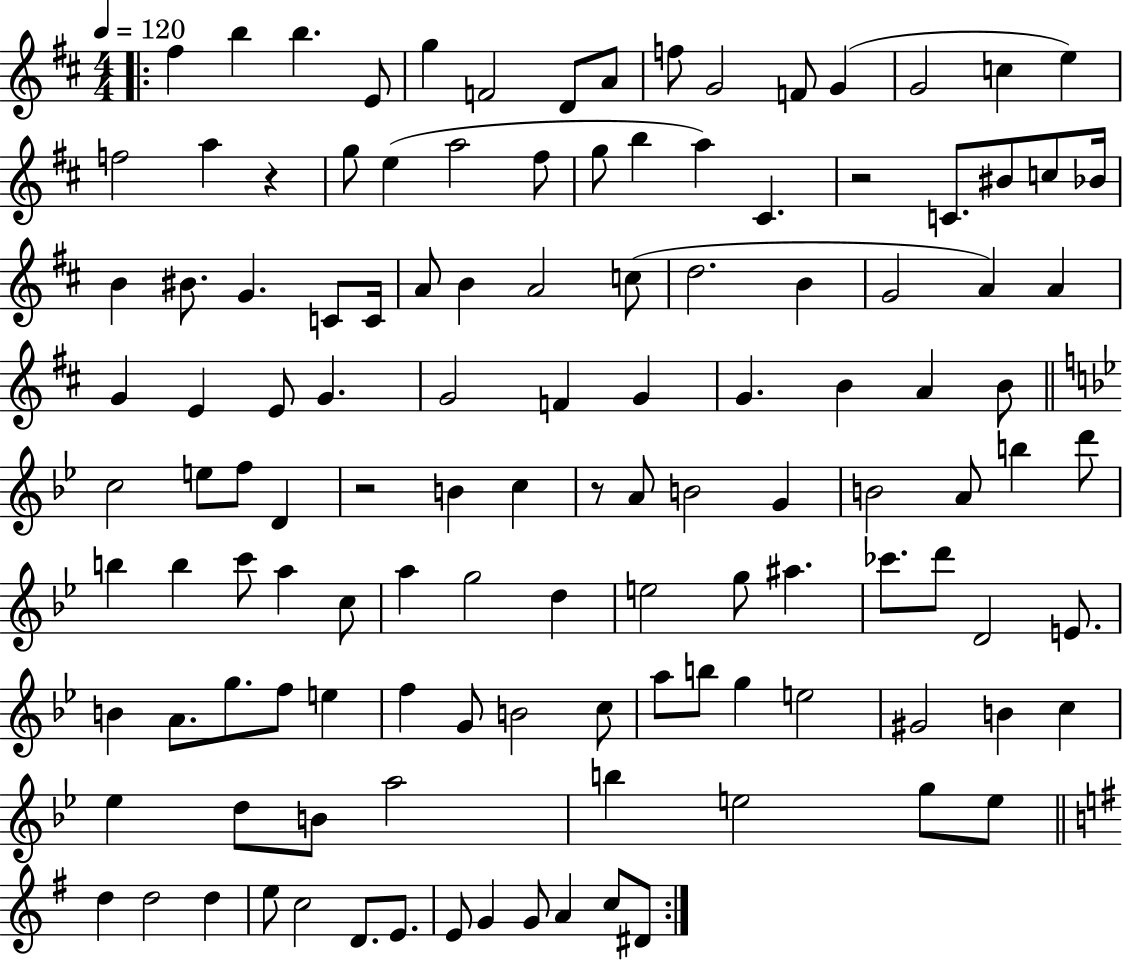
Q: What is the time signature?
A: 4/4